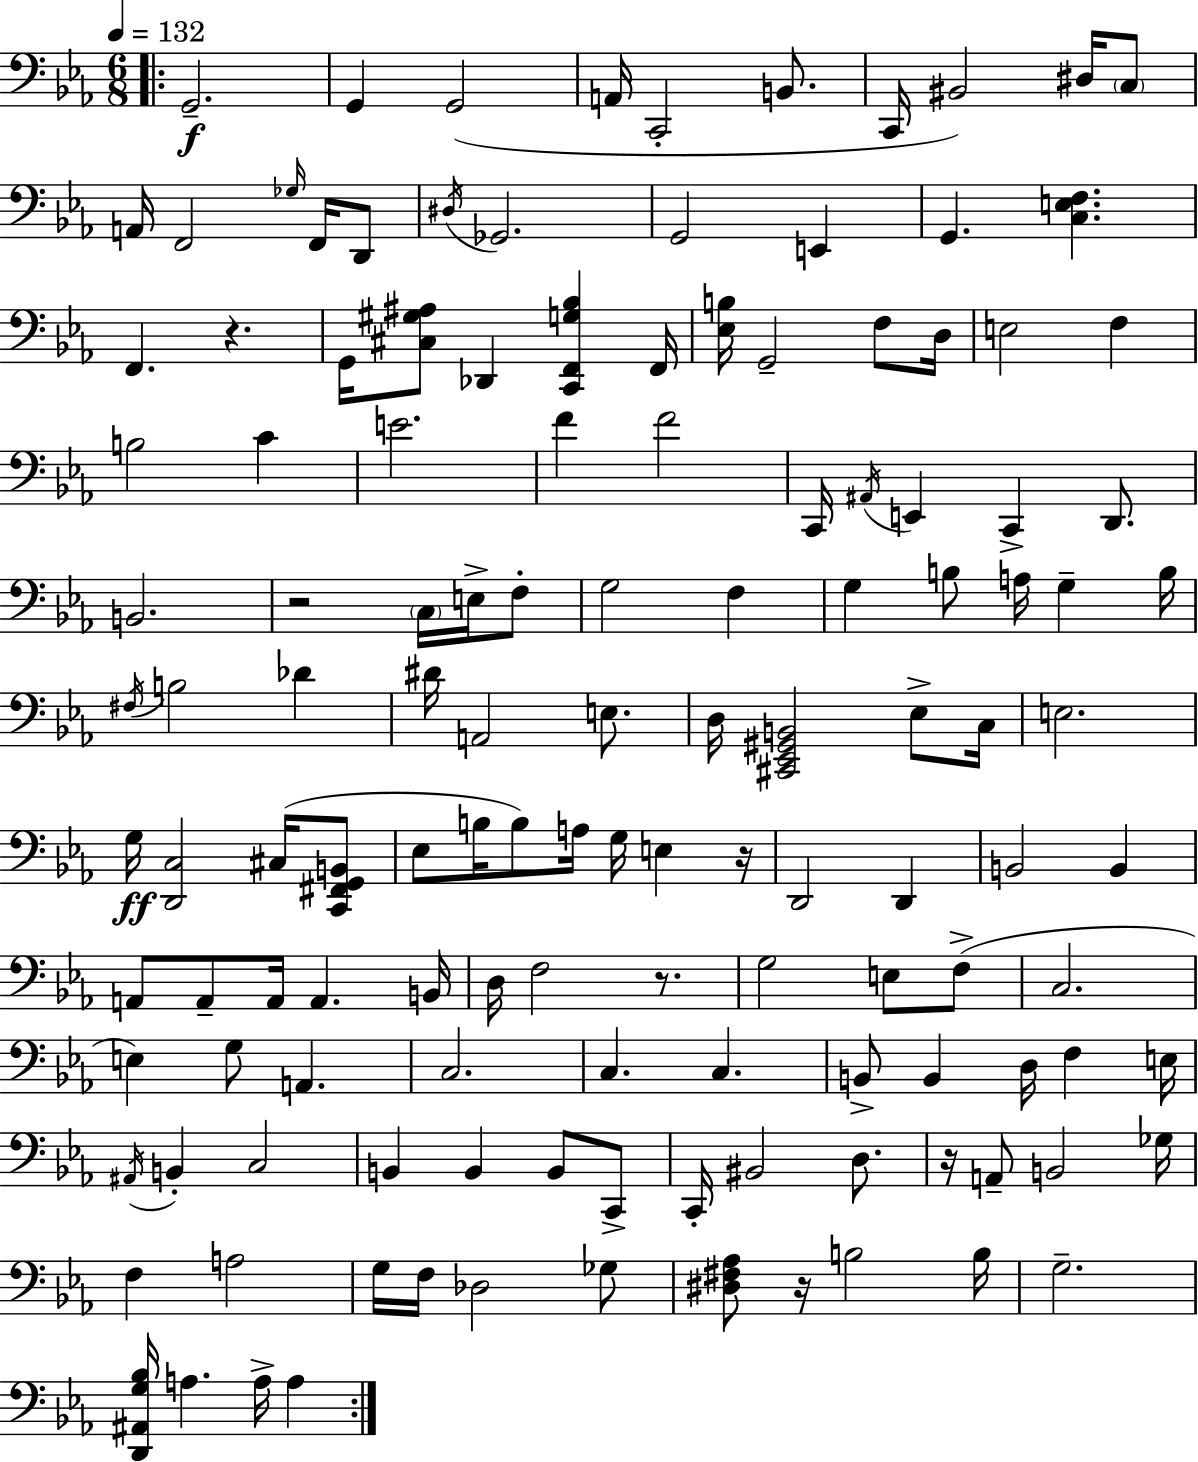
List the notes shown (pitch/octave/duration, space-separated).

G2/h. G2/q G2/h A2/s C2/h B2/e. C2/s B#2/h D#3/s C3/e A2/s F2/h {Gb3/s} F2/s D2/e {D#3/s} Gb2/h. G2/h E2/q G2/q. [C3,E3,F3]/q. F2/q. R/q. G2/s [C#3,G#3,A#3]/e Db2/q [C2,F2,G3,Bb3]/q F2/s [Eb3,B3]/s G2/h F3/e D3/s E3/h F3/q B3/h C4/q E4/h. F4/q F4/h C2/s {A#2/s} E2/q C2/q D2/e. B2/h. R/h C3/s E3/s F3/e G3/h F3/q G3/q B3/e A3/s G3/q B3/s {F#3/s} B3/h Db4/q D#4/s A2/h E3/e. D3/s [C#2,Eb2,G#2,B2]/h Eb3/e C3/s E3/h. G3/s [D2,C3]/h C#3/s [C2,F#2,G2,B2]/e Eb3/e B3/s B3/e A3/s G3/s E3/q R/s D2/h D2/q B2/h B2/q A2/e A2/e A2/s A2/q. B2/s D3/s F3/h R/e. G3/h E3/e F3/e C3/h. E3/q G3/e A2/q. C3/h. C3/q. C3/q. B2/e B2/q D3/s F3/q E3/s {A#2/s} B2/q C3/h B2/q B2/q B2/e C2/e C2/s B#2/h D3/e. R/s A2/e B2/h Gb3/s F3/q A3/h G3/s F3/s Db3/h Gb3/e [D#3,F#3,Ab3]/e R/s B3/h B3/s G3/h. [D2,A#2,G3,Bb3]/s A3/q. A3/s A3/q